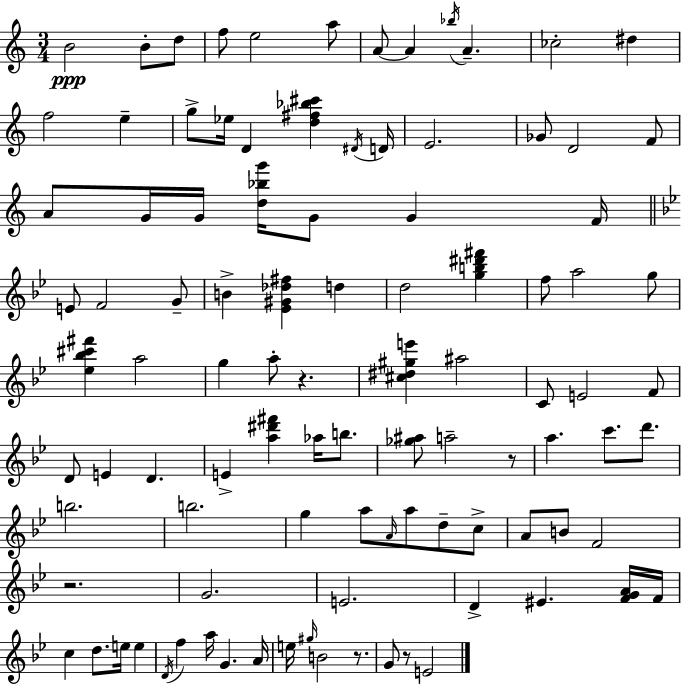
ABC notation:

X:1
T:
M:3/4
L:1/8
K:C
!ppp!B4 .B d | f e4 a | A- A2 {/_b/2} !tenuto!A3 | ._c4 ^d2 |
f4 !tenuto!e2 | !accent!g _e/2 D2 [d^f_b^c']2 {/^D/2} =D/2 | E6 | _G D4 F |
A G/2 G/2 [d_bg']/2 G G2 F/2 ||
K:Gm
=E F4 !tenuto!G | !accent!=B2 [E^G_d^f]2 =d2 | d4 [g=b^d'^f']2 | f a4 g |
[eb^c'^f']2 a4 | g2 .a z3 | [^c^d^g=e']2 ^a4 | C =E4 F |
D =E2 D3 | !accent!=E2 [a^d'^f']2 _a/2 =b3/2 | [_g^a] !tenuto!=a4 z | a3 c'3/2 d'3/2 |
=b6 | =b6 | g2 a {A/2} a !tenuto!d !accent!c | A =B F4 |
z6 | G6 | =E6 | !accent!D2 ^E3 [FGA]/2 F/2 |
c2 d3/2 =e/2 =e2 | {/D/2} f2 a/2 G3 A/2 | =e/2 {^g/2} =B4 z3/2 | G z =E4 |]